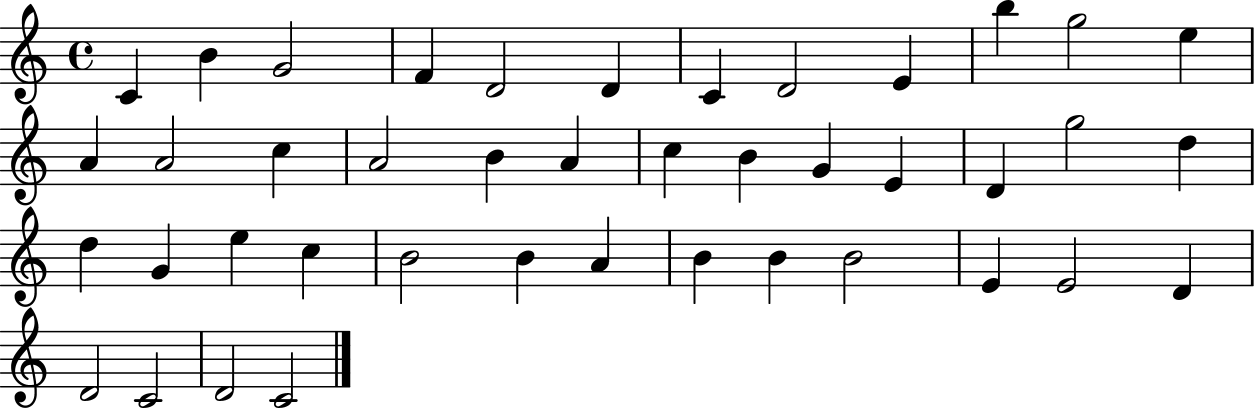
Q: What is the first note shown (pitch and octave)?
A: C4